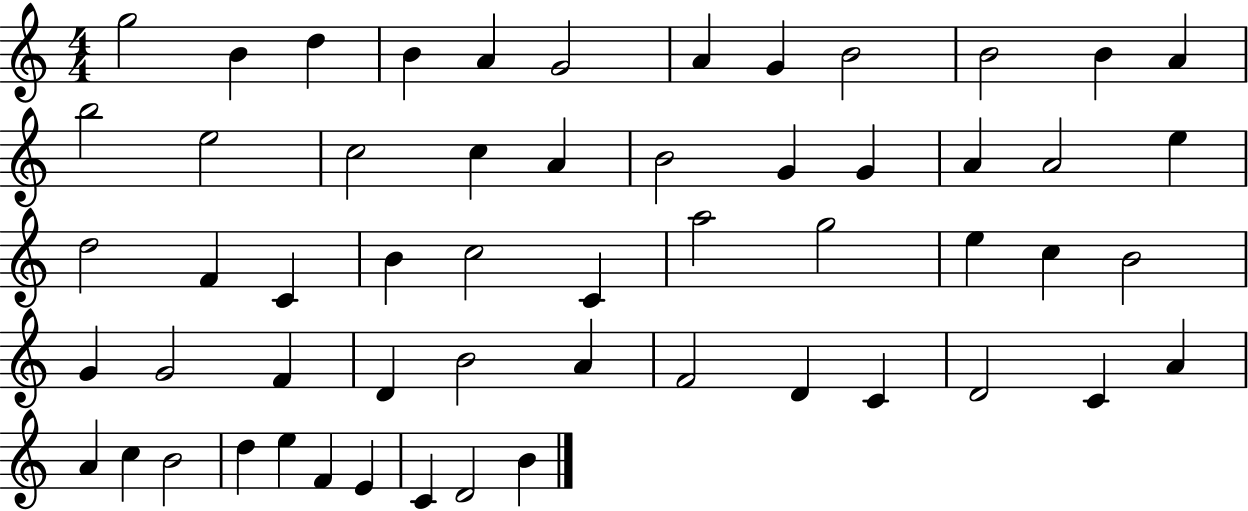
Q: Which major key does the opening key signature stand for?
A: C major